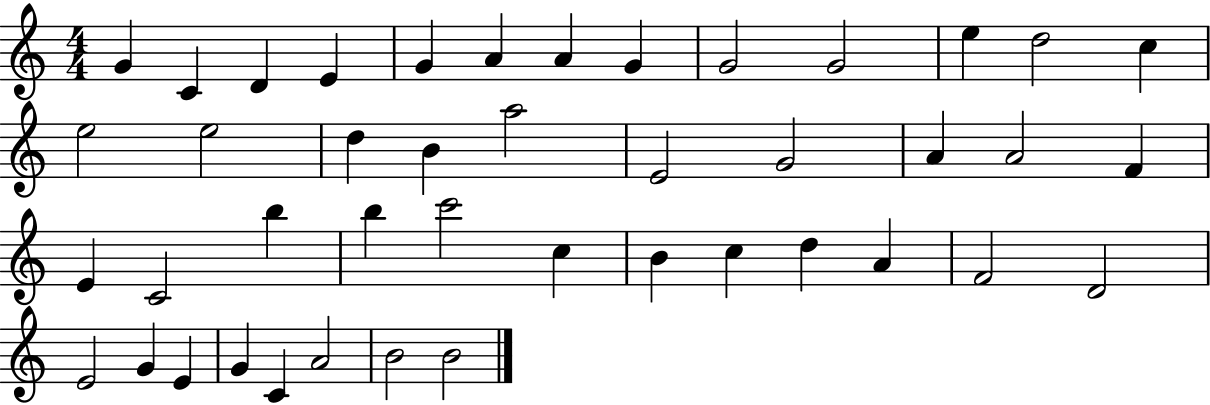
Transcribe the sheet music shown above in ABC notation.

X:1
T:
M:4/4
L:1/8
K:C
G2 C2 D2 E2 | G2 A2 A2 G2 | G4 G4 | e2 d4 c2 |
e4 e4 | d2 B2 a4 | E4 G4 | A2 A4 F2 |
E2 C4 b2 | b2 c'4 c2 | B2 c2 d2 A2 | F4 D4 |
E4 G2 E2 | G2 C2 A4 | B4 B4 |]